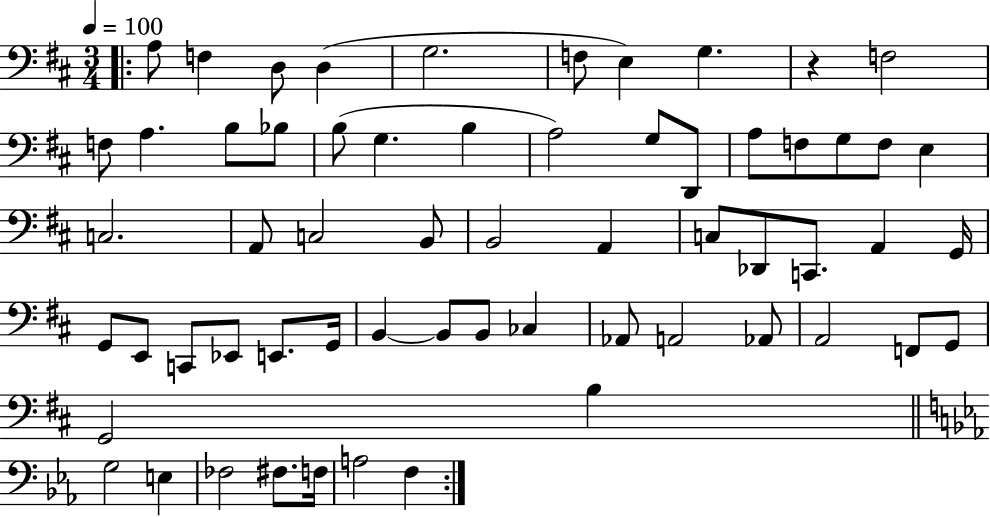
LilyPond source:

{
  \clef bass
  \numericTimeSignature
  \time 3/4
  \key d \major
  \tempo 4 = 100
  \repeat volta 2 { \bar ".|:" a8 f4 d8 d4( | g2. | f8 e4) g4. | r4 f2 | \break f8 a4. b8 bes8 | b8( g4. b4 | a2) g8 d,8 | a8 f8 g8 f8 e4 | \break c2. | a,8 c2 b,8 | b,2 a,4 | c8 des,8 c,8. a,4 g,16 | \break g,8 e,8 c,8 ees,8 e,8. g,16 | b,4~ b,8 b,8 ces4 | aes,8 a,2 aes,8 | a,2 f,8 g,8 | \break g,2 b4 | \bar "||" \break \key ees \major g2 e4 | fes2 fis8. f16 | a2 f4 | }
}